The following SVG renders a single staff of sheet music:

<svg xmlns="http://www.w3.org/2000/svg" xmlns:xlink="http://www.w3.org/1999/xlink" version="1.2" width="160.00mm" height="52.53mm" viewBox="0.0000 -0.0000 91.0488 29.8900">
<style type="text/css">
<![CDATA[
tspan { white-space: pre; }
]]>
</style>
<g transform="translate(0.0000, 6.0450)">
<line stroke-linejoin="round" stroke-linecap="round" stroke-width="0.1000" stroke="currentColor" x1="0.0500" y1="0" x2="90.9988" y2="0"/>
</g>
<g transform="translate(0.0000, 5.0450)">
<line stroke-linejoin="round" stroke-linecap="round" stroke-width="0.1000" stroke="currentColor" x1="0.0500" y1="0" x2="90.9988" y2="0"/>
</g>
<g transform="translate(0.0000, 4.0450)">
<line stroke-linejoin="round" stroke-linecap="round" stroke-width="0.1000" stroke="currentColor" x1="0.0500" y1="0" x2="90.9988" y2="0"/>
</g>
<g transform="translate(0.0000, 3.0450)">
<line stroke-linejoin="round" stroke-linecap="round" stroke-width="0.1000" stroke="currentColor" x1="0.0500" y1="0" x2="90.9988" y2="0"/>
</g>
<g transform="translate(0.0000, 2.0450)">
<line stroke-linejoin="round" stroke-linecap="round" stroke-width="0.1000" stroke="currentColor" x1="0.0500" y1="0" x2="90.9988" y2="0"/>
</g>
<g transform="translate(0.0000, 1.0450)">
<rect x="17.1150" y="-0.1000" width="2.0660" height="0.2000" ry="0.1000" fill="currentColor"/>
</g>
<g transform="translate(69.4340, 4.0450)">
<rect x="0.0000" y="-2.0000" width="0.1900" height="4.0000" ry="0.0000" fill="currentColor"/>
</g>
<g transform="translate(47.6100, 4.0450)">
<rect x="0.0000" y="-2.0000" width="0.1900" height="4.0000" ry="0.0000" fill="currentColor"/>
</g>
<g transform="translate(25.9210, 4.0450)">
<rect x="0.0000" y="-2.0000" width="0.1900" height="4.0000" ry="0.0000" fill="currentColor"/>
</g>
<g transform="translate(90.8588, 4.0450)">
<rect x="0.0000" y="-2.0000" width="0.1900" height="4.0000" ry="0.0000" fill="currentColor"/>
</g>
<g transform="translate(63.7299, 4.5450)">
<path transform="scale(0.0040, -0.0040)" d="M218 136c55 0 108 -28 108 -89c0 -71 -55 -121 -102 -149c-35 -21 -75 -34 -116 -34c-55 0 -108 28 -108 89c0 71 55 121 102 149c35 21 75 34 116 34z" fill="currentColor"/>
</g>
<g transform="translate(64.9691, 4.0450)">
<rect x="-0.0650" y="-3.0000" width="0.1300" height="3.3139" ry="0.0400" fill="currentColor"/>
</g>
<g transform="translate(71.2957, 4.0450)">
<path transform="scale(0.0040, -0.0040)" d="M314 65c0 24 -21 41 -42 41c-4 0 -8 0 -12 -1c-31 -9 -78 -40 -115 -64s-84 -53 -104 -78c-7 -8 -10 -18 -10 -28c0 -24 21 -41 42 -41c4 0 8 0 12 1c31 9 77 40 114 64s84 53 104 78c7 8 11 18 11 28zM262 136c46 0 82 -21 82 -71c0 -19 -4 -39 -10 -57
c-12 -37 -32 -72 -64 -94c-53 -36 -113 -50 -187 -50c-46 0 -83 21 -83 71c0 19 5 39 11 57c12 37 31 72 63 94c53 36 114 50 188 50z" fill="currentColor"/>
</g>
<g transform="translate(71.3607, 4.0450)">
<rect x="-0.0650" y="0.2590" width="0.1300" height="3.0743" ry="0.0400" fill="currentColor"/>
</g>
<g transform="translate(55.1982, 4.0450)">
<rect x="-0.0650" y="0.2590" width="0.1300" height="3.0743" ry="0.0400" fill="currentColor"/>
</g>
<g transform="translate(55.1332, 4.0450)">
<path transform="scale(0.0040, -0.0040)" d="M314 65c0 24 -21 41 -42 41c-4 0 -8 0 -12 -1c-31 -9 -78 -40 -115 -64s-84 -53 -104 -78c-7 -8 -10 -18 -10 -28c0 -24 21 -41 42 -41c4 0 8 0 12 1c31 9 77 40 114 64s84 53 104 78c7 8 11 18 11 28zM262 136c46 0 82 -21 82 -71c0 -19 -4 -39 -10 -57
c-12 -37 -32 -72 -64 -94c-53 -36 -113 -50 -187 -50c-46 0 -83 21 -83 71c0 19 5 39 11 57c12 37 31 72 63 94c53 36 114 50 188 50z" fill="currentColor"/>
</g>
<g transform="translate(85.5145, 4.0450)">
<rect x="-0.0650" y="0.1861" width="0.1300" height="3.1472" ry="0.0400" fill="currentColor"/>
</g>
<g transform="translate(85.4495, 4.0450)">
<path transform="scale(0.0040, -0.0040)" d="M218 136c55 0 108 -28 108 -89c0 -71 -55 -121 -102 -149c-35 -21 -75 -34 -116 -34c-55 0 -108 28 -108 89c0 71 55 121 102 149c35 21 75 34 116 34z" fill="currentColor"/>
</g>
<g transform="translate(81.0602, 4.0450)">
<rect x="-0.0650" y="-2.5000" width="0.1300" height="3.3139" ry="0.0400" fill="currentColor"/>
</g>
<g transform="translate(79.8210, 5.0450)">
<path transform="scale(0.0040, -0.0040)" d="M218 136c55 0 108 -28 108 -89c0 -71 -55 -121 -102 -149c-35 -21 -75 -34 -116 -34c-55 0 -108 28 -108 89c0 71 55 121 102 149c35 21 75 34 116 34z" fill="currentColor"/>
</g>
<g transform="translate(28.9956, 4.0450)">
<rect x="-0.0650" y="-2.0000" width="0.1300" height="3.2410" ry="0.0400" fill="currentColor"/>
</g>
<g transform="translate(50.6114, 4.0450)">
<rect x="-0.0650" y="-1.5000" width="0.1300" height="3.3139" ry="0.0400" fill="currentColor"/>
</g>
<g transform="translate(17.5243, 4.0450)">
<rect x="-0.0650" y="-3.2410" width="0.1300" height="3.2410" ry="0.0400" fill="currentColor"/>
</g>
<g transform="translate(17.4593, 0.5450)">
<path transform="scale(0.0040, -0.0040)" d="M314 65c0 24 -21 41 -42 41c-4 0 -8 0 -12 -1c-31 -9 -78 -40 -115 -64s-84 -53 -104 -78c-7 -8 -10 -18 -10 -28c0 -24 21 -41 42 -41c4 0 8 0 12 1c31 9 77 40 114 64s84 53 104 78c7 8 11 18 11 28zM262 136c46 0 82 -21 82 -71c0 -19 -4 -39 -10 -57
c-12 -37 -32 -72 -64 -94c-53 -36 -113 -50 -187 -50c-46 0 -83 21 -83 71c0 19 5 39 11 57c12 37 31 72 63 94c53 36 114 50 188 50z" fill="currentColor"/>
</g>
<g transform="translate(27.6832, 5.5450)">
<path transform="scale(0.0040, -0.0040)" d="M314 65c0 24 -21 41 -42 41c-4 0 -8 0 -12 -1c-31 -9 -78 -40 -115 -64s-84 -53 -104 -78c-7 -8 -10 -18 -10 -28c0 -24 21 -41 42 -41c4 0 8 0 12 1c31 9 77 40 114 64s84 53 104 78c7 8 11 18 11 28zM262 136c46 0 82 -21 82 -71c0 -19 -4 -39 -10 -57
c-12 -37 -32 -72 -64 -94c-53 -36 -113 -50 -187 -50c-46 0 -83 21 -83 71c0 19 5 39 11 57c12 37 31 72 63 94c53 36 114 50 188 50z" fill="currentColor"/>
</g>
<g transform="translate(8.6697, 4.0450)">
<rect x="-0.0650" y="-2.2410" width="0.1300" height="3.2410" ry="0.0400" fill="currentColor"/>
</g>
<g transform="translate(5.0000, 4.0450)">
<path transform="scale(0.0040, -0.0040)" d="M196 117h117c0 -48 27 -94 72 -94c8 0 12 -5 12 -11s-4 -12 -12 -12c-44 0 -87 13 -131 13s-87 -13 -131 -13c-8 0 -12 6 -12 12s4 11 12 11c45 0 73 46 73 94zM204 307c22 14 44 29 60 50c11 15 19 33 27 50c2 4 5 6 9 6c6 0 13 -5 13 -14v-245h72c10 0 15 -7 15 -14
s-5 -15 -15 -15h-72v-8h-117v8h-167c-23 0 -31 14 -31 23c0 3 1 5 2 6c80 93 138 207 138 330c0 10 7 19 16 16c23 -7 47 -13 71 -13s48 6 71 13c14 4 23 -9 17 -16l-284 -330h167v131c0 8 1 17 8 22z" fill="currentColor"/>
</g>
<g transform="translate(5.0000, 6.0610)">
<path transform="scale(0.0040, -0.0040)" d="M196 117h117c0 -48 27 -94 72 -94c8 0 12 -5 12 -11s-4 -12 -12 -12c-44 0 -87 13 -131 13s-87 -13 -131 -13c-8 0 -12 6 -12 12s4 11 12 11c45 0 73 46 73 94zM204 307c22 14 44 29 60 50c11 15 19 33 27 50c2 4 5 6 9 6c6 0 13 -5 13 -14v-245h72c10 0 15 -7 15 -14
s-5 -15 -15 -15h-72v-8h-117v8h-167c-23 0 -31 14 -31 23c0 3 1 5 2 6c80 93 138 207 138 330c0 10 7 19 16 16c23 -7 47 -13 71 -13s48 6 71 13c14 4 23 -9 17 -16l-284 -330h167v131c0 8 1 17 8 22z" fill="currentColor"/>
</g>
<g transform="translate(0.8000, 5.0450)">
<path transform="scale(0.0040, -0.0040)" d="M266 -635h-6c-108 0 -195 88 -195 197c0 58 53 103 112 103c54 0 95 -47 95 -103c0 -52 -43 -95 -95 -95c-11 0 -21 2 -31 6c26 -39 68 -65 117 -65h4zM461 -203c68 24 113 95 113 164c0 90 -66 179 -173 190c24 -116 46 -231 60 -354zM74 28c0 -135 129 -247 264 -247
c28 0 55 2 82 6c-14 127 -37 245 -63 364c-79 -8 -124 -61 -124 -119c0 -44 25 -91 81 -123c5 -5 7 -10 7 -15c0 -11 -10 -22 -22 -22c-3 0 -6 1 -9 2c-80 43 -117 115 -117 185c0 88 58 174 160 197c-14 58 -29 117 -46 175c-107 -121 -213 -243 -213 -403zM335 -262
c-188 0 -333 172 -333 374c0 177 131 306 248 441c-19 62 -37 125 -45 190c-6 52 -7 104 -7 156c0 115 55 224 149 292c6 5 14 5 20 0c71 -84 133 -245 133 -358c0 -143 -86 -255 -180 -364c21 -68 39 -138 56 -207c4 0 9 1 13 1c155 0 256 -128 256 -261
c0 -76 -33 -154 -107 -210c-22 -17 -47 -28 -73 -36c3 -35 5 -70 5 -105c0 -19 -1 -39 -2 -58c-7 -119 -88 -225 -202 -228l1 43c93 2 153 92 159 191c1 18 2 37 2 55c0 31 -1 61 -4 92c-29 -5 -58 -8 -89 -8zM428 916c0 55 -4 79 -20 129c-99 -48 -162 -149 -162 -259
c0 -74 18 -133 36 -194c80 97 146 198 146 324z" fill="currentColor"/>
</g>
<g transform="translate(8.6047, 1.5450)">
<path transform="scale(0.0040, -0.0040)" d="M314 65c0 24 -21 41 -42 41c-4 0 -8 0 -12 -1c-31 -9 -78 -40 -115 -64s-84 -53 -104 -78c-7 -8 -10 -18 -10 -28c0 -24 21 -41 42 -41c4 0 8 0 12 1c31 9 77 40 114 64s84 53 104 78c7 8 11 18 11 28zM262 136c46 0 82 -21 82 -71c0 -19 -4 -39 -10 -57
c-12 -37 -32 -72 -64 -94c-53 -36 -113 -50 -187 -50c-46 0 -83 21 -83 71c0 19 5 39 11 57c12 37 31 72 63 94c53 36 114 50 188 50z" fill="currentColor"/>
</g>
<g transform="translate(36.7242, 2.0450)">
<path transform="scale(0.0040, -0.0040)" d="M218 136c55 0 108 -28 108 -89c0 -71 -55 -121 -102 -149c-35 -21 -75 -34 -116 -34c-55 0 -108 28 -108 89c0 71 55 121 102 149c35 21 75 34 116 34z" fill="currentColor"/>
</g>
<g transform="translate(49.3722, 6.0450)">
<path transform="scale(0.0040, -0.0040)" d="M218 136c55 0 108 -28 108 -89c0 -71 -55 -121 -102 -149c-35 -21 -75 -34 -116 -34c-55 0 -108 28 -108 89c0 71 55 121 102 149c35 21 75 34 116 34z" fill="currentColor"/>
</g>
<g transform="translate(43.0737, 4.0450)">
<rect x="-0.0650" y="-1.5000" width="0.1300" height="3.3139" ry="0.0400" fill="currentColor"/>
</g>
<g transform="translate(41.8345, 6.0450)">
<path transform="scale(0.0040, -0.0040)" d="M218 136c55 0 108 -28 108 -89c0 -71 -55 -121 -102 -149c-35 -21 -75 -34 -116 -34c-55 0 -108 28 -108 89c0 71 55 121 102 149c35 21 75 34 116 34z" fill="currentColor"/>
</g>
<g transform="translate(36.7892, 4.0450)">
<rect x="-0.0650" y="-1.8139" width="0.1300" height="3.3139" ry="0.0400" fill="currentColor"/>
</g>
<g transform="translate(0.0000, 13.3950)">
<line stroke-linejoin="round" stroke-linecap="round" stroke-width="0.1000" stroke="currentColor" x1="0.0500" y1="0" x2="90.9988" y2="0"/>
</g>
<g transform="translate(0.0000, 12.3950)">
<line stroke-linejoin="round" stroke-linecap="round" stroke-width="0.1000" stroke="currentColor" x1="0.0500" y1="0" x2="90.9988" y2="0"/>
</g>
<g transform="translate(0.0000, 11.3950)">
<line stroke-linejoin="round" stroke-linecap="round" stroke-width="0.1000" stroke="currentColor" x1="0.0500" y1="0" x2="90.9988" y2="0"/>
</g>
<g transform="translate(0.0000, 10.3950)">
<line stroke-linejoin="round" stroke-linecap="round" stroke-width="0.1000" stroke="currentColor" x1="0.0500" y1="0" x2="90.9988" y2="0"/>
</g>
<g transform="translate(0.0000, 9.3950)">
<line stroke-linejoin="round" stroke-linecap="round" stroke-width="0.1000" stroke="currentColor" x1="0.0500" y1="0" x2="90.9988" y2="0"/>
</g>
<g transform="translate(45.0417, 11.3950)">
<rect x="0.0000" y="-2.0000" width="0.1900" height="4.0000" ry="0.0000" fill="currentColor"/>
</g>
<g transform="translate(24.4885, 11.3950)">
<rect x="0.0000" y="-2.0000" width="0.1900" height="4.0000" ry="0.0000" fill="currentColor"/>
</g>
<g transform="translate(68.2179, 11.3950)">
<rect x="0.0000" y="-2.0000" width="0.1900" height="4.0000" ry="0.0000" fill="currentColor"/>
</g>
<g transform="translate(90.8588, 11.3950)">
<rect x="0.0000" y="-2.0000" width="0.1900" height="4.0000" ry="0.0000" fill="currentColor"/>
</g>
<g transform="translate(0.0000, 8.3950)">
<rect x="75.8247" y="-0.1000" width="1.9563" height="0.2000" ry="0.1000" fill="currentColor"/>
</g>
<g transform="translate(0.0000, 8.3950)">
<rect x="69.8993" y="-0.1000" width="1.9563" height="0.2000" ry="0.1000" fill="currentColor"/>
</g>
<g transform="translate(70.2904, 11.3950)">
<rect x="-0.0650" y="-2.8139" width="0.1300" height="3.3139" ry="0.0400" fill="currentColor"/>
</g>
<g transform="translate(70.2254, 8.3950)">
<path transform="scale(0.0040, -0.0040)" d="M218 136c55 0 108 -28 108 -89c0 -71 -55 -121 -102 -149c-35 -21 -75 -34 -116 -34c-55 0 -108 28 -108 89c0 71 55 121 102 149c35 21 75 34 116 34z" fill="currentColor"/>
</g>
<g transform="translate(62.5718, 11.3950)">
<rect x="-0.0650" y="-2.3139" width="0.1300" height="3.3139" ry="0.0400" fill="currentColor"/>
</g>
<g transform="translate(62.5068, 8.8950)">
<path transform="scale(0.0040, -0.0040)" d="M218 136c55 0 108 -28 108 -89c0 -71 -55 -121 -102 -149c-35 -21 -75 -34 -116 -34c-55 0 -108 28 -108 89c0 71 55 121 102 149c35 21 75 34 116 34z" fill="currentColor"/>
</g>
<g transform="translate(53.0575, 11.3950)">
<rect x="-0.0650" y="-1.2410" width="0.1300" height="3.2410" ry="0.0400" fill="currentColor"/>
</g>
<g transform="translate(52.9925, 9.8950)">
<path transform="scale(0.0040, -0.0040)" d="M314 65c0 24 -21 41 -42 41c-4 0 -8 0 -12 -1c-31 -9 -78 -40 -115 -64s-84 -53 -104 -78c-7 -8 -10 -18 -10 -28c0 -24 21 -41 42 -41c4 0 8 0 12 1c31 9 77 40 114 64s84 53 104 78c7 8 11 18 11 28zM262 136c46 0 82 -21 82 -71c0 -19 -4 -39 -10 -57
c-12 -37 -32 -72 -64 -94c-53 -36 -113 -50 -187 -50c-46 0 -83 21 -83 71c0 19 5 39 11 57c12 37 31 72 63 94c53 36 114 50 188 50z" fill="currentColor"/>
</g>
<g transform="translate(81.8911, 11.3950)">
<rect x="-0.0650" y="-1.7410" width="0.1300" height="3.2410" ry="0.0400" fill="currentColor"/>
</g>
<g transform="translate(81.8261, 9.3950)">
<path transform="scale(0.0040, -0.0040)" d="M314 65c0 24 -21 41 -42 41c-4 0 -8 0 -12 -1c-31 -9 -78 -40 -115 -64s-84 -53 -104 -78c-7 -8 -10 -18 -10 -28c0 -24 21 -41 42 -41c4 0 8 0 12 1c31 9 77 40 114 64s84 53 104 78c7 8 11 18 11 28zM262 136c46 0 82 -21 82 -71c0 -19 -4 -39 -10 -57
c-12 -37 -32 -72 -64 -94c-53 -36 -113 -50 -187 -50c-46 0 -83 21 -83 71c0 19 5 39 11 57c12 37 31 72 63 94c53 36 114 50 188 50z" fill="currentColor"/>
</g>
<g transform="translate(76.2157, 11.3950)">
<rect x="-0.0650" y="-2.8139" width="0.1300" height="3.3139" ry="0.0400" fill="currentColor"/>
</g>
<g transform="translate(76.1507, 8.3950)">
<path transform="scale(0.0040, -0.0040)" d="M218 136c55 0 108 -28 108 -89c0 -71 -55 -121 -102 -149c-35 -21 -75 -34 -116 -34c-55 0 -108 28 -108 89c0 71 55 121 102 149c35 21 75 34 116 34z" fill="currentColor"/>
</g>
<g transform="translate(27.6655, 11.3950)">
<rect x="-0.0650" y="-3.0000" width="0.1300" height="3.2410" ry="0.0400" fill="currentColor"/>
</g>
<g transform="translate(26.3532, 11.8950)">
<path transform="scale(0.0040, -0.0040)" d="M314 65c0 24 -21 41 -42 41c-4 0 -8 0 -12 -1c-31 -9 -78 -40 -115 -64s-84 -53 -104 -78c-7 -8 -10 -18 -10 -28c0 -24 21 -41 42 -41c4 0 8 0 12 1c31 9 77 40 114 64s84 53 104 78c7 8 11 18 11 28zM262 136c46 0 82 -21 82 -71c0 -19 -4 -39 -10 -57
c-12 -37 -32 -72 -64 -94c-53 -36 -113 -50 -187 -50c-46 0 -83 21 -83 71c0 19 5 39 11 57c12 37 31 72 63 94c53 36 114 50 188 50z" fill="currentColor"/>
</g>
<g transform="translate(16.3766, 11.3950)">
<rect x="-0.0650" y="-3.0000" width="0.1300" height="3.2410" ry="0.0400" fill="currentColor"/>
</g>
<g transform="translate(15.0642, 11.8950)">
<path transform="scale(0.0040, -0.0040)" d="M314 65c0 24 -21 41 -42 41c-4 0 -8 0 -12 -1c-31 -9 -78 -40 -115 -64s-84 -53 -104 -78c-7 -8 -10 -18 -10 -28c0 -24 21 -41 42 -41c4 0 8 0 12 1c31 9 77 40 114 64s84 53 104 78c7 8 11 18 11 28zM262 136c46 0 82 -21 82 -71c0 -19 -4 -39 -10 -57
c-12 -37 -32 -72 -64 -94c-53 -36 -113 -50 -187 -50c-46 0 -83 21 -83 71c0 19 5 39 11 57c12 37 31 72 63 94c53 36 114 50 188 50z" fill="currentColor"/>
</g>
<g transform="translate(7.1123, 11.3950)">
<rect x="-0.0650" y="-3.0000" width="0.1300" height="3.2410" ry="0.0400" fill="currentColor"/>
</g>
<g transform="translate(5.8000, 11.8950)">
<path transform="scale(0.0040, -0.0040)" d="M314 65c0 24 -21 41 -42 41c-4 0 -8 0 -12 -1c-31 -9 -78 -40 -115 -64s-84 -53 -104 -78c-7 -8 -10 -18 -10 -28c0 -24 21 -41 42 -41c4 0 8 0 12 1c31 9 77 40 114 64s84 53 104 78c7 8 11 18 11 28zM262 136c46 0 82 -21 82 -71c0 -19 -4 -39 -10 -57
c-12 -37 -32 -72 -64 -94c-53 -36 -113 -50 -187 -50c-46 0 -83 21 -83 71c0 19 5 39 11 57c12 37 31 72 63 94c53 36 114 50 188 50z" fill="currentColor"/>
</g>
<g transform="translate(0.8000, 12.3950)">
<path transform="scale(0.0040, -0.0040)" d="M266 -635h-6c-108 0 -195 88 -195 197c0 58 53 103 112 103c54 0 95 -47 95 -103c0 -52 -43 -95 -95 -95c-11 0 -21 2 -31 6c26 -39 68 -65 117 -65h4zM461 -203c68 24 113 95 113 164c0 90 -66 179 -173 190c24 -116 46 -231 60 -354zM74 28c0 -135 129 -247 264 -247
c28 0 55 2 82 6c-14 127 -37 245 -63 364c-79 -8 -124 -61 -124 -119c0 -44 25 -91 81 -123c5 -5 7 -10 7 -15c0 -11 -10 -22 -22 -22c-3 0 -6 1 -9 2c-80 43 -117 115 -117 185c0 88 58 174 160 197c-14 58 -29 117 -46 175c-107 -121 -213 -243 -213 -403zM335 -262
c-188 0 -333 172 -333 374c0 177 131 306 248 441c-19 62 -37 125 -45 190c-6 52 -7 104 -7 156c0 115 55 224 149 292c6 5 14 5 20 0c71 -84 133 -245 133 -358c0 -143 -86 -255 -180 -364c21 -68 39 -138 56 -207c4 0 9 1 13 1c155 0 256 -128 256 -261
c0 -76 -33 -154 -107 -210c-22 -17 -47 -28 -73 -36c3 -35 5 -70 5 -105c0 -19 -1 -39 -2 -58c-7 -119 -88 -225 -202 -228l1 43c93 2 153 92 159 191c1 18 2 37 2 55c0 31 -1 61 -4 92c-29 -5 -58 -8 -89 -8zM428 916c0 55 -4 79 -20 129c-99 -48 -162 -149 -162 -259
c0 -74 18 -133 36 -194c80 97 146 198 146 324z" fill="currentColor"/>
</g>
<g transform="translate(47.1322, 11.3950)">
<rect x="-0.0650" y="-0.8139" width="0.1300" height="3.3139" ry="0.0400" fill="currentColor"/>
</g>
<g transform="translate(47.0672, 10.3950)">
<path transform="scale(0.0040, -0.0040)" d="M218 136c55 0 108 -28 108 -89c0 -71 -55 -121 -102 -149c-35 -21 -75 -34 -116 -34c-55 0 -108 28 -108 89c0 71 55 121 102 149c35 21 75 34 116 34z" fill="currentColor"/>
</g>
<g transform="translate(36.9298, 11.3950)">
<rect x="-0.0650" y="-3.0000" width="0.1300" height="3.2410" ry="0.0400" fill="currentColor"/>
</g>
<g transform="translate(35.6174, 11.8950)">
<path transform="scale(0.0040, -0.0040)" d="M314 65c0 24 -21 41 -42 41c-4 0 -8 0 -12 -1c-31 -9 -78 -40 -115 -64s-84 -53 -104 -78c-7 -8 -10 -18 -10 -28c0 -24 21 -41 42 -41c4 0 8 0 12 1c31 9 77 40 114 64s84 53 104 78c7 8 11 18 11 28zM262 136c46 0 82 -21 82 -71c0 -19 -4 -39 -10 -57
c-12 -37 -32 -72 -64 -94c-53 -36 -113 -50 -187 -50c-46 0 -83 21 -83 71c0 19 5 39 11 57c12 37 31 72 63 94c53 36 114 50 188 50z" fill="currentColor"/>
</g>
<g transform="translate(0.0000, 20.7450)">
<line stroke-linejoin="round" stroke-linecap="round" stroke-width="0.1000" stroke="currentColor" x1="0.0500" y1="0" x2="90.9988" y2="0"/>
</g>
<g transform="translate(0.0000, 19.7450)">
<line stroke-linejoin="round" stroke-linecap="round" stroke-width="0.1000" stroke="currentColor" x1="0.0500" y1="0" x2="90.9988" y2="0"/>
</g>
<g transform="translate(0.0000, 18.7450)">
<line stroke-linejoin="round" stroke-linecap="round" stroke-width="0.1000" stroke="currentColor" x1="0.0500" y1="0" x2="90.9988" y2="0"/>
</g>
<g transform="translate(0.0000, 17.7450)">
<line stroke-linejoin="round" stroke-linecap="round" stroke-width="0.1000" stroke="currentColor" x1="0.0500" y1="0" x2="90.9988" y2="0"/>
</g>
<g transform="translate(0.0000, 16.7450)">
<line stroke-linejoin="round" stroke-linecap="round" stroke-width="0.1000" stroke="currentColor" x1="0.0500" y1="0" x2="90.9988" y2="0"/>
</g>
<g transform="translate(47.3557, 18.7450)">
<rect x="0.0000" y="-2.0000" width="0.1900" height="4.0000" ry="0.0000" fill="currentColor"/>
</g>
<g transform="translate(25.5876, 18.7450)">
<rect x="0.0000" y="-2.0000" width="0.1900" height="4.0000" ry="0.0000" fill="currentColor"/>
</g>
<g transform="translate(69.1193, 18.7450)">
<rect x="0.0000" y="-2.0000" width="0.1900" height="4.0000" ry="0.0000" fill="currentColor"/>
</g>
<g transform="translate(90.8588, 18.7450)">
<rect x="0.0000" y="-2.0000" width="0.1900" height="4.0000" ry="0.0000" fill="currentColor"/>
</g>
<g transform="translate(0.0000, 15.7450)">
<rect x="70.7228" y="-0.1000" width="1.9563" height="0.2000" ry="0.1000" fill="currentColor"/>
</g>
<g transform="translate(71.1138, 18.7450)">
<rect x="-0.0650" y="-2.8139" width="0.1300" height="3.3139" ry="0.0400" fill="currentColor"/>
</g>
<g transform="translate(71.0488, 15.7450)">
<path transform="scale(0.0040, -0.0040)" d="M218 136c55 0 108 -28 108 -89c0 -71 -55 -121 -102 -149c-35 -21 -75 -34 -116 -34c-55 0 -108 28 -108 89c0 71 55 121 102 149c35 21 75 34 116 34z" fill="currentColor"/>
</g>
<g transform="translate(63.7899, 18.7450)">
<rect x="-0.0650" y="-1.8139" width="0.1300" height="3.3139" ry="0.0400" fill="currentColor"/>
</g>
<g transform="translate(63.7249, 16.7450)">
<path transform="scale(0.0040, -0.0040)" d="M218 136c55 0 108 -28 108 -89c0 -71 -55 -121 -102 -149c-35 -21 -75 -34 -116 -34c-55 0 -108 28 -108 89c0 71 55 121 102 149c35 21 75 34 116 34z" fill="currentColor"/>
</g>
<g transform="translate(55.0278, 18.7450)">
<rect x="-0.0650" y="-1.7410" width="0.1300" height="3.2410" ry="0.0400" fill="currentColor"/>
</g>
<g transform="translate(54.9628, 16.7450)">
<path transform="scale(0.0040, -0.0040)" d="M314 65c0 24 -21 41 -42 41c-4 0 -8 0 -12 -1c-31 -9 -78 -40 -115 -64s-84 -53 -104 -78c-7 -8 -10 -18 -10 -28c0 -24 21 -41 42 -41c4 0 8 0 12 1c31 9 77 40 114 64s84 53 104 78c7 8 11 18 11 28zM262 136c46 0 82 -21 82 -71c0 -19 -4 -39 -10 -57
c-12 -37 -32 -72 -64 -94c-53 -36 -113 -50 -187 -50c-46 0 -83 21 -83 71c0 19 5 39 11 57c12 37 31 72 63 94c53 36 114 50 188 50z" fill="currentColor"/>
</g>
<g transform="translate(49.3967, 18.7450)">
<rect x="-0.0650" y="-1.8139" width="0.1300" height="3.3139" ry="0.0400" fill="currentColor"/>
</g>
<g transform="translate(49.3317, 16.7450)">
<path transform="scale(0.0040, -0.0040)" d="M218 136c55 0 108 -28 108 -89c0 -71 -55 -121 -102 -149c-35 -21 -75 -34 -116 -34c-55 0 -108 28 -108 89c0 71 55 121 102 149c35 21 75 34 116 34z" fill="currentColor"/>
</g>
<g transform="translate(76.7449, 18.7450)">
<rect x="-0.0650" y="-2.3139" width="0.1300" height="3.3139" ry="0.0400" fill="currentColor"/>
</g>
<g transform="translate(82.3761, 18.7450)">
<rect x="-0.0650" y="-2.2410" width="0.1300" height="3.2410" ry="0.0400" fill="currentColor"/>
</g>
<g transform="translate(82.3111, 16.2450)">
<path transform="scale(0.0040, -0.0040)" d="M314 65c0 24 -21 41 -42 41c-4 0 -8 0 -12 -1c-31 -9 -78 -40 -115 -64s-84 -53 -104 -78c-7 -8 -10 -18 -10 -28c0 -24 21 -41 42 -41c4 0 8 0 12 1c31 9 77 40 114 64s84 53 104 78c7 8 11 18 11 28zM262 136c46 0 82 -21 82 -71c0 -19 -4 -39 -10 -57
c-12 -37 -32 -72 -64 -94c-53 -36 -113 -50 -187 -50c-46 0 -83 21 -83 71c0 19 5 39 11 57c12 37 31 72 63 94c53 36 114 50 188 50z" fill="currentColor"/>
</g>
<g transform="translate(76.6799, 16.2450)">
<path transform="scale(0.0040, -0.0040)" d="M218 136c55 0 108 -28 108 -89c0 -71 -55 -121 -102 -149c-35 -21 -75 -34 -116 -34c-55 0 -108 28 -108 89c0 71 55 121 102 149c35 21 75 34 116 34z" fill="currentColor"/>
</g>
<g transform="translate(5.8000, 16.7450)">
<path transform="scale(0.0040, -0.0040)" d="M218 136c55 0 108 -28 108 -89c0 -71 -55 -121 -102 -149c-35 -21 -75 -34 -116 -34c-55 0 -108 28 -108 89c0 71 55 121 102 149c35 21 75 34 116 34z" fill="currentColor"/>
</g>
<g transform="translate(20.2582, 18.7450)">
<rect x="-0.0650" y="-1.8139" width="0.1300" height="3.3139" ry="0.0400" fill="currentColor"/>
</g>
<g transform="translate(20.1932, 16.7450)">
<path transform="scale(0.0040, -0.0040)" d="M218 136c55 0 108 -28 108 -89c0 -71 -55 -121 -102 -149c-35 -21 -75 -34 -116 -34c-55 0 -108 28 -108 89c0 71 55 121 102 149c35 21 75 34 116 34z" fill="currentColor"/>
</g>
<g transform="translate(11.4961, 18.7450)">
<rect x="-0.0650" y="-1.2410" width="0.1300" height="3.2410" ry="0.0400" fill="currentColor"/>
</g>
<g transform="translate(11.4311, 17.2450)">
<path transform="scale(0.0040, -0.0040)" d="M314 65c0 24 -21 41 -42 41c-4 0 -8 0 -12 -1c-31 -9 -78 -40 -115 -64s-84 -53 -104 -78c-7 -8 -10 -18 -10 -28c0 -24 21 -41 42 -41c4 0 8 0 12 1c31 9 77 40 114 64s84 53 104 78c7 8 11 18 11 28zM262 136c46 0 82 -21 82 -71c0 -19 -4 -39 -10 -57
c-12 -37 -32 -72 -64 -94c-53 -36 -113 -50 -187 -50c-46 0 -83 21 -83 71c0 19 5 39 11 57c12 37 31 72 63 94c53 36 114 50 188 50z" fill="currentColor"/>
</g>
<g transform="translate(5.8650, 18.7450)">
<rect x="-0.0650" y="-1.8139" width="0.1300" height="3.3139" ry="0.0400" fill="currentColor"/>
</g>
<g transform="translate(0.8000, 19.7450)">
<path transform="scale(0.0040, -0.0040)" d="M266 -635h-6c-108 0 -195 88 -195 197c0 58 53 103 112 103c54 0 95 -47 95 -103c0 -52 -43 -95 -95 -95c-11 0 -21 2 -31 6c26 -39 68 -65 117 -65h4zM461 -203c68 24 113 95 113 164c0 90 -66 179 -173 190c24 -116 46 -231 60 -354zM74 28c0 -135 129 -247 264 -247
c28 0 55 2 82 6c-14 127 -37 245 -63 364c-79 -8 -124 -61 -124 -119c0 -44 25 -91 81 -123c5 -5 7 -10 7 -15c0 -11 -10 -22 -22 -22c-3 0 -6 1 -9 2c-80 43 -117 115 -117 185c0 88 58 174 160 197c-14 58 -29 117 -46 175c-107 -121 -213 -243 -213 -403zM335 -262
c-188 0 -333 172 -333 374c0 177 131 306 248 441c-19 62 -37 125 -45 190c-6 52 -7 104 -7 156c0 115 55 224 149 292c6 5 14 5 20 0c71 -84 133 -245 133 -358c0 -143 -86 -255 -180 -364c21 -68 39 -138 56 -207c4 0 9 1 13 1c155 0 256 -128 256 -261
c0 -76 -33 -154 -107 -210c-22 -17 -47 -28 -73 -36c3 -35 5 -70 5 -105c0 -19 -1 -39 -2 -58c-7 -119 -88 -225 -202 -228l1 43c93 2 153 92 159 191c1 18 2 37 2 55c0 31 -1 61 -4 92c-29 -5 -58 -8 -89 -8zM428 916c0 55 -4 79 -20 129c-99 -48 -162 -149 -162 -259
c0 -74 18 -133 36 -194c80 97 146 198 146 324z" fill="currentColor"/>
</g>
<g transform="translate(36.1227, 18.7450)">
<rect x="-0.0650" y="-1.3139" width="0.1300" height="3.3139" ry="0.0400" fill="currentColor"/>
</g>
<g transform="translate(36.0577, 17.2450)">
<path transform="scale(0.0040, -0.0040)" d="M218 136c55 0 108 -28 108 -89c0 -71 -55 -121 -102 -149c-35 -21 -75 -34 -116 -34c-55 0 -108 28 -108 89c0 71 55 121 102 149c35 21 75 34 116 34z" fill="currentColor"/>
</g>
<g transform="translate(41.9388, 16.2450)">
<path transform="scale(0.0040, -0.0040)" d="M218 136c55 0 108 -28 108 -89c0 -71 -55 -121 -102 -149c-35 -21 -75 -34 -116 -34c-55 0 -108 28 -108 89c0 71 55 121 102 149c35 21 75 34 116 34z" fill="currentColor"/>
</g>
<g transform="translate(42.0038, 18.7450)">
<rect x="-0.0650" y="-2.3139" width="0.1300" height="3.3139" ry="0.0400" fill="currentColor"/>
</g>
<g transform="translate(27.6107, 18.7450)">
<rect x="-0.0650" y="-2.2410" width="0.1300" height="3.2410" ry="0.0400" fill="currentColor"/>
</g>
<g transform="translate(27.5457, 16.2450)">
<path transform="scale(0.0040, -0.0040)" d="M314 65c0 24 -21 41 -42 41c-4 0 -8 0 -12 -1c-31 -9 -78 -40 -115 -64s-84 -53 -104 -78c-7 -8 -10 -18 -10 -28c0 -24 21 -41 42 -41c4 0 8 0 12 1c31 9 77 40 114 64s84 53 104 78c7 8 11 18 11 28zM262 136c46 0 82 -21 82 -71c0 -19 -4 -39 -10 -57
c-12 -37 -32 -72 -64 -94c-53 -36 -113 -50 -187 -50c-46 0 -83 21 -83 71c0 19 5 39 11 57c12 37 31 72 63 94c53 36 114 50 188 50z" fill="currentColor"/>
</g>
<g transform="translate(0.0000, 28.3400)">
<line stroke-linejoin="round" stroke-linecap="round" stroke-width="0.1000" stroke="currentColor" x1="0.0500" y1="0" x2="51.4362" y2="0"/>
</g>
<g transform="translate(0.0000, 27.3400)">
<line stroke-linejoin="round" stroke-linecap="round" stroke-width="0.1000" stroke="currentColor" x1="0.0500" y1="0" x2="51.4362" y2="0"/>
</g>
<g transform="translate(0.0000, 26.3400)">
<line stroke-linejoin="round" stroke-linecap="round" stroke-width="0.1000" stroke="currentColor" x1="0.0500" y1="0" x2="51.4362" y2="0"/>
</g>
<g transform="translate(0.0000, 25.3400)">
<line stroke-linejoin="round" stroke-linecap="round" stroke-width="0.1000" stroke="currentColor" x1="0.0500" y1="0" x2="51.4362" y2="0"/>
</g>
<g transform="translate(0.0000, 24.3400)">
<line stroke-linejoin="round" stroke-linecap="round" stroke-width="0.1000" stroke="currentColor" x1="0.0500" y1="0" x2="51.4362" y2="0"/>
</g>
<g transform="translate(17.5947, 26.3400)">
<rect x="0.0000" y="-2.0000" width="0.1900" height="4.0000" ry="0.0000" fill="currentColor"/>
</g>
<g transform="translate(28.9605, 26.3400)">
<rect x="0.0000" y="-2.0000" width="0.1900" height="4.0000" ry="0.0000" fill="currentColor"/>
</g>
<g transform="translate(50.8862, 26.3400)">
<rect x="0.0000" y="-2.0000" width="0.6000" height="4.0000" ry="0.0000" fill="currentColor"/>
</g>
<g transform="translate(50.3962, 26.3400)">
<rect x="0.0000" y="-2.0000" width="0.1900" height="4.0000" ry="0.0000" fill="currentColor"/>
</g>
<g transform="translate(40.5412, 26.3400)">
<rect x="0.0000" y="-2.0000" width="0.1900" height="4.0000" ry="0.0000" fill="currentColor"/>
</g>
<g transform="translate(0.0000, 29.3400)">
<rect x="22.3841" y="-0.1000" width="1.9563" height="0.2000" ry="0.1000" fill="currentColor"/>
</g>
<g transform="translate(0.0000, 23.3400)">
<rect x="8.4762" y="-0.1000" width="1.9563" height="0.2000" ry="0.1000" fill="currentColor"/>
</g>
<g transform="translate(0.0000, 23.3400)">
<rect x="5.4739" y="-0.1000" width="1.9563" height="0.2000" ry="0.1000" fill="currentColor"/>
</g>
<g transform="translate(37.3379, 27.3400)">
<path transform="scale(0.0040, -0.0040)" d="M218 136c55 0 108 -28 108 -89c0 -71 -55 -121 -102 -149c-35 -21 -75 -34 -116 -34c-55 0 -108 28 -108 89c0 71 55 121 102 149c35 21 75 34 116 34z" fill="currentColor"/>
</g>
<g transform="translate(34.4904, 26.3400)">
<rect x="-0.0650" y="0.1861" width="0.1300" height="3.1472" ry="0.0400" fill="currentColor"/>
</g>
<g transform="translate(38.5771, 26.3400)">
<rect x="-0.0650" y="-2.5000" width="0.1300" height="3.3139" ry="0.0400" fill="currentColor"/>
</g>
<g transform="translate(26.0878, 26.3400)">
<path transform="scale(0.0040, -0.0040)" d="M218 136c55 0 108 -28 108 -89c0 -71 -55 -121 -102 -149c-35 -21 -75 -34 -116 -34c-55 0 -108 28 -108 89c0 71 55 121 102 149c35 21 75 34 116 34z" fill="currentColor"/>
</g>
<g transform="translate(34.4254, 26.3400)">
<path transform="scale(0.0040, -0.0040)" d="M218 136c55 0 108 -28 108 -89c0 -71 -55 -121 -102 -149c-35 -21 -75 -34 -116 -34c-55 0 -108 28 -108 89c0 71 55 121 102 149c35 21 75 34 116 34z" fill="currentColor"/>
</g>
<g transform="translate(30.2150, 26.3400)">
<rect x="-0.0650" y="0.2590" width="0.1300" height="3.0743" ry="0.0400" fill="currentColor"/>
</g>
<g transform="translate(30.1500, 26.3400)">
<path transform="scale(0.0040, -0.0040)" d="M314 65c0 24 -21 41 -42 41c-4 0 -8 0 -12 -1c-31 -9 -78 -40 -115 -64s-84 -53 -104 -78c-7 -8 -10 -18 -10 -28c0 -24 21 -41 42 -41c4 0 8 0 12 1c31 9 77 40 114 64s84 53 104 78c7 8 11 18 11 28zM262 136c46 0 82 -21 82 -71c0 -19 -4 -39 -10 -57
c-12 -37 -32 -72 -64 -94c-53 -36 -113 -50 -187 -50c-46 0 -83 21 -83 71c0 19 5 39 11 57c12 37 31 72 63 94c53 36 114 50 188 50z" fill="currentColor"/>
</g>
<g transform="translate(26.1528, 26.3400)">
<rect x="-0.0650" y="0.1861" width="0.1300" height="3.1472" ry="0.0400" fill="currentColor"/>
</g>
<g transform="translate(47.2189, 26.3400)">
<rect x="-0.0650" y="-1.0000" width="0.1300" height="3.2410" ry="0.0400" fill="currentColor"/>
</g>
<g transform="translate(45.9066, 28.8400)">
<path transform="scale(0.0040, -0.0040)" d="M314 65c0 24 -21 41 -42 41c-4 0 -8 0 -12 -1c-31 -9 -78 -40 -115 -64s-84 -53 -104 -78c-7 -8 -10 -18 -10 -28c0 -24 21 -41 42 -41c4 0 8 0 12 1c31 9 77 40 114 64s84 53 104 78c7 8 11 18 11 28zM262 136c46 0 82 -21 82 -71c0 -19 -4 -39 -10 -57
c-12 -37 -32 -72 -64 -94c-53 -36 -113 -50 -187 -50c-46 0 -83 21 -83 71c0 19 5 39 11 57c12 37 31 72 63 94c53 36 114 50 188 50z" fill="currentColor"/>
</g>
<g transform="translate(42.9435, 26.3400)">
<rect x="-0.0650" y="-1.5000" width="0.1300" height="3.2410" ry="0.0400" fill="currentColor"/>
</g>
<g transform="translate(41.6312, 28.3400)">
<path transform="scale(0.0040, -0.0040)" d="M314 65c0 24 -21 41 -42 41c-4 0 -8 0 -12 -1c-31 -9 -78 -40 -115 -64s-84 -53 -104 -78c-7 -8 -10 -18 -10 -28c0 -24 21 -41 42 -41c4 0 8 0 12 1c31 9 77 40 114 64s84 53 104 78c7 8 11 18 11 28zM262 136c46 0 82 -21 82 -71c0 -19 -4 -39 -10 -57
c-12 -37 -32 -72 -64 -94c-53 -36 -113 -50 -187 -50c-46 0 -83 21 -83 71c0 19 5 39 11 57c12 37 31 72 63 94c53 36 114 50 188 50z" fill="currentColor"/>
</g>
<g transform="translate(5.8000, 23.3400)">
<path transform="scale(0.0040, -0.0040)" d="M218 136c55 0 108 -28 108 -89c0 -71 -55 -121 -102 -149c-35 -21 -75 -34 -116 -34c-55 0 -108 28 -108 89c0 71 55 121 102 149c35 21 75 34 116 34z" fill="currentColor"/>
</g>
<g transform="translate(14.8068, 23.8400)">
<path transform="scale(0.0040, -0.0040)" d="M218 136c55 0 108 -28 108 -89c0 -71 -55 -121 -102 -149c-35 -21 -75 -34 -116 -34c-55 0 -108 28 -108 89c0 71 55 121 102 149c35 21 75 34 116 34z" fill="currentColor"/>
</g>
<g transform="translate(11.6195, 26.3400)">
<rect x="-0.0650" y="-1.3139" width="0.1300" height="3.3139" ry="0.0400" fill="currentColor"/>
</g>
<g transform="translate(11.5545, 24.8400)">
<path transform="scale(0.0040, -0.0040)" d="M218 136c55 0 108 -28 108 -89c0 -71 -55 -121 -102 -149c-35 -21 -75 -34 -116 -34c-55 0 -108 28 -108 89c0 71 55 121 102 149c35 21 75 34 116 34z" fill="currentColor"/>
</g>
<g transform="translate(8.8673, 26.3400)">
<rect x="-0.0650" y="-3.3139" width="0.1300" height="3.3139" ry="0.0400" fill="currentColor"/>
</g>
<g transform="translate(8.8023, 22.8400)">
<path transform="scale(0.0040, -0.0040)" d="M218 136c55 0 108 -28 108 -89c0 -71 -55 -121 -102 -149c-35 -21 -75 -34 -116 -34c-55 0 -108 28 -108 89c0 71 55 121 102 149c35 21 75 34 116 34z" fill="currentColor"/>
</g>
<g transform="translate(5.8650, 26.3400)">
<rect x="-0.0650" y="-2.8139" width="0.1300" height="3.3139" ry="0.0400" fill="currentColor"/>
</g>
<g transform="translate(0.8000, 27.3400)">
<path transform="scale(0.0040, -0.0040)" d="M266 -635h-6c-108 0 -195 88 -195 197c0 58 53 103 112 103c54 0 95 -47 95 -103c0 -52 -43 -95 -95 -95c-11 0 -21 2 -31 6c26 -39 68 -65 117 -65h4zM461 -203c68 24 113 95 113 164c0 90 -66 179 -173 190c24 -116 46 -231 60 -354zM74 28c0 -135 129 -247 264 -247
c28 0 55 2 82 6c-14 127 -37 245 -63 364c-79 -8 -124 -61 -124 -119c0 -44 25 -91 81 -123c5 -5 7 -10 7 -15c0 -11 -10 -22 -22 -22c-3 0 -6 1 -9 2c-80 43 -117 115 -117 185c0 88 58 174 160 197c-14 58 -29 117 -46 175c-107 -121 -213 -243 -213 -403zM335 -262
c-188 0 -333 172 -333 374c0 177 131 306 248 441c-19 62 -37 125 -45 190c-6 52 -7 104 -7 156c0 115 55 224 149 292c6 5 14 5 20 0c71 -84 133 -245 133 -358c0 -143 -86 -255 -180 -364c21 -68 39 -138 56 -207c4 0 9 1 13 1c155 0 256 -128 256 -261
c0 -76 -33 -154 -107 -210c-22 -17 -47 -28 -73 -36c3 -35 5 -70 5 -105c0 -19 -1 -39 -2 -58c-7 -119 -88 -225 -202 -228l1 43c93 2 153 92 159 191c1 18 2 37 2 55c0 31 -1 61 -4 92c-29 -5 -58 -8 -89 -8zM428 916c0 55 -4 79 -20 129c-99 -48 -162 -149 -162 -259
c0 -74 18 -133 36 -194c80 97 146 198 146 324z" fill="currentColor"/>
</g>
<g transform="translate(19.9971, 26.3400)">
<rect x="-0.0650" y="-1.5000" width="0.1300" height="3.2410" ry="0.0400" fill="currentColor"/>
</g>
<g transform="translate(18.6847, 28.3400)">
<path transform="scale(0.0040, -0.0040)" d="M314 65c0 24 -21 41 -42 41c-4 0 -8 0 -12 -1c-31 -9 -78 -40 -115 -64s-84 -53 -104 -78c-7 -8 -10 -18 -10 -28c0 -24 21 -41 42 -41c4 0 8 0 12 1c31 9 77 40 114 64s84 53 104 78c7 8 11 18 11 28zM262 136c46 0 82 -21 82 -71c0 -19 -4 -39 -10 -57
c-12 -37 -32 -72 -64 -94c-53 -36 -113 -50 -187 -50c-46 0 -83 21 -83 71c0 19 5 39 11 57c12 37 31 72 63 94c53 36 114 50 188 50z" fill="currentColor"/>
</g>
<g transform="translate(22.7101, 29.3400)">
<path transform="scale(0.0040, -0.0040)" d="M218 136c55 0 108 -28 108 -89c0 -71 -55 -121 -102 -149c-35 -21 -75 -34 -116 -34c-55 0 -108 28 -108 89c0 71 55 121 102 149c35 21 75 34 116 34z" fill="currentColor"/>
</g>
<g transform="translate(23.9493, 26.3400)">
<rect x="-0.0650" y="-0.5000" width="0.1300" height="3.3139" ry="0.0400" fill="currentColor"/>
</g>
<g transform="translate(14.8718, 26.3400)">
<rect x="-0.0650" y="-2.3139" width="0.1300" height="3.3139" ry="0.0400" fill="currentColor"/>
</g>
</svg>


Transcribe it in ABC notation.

X:1
T:
M:4/4
L:1/8
K:C
g4 b4 | F4 f2 E2 | E2 B4 A2 | B4 G2 B2 |
A4 A4 | A4 A4 | d2 e4 g2 | a2 a2 f4 |
f2 e4 f2 | g4 e2 g2 | f2 f4 f2 | a2 g2 g4 |
a2 b2 e2 g2 | E4 C2 B2 | B4 B2 G2 | E4 D4 |]